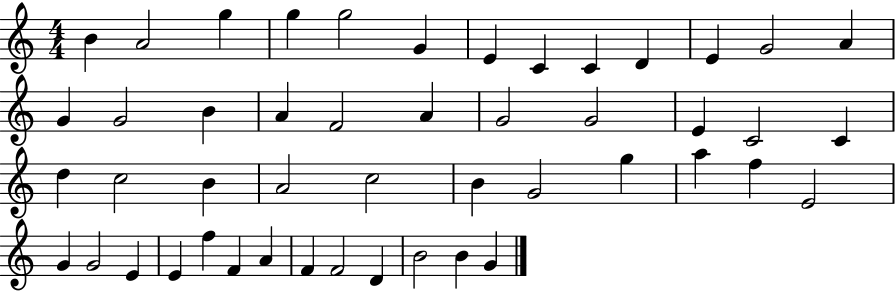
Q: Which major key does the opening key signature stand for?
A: C major